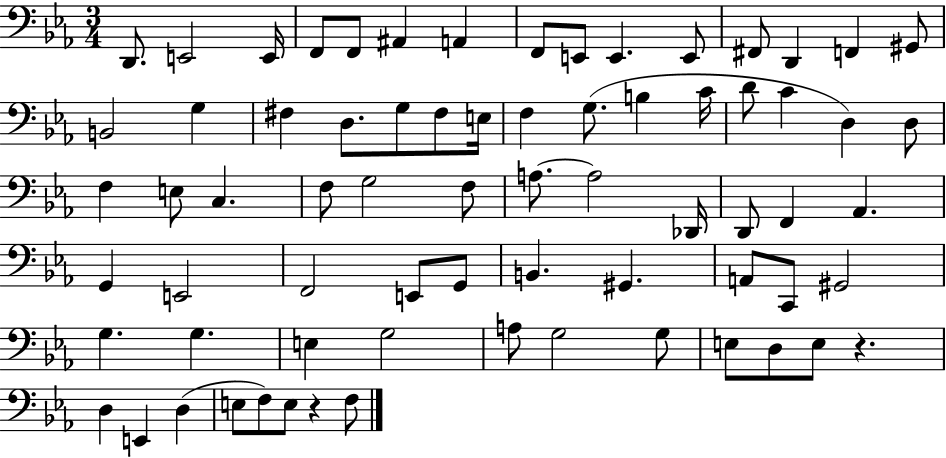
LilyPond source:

{
  \clef bass
  \numericTimeSignature
  \time 3/4
  \key ees \major
  d,8. e,2 e,16 | f,8 f,8 ais,4 a,4 | f,8 e,8 e,4. e,8 | fis,8 d,4 f,4 gis,8 | \break b,2 g4 | fis4 d8. g8 fis8 e16 | f4 g8.( b4 c'16 | d'8 c'4 d4) d8 | \break f4 e8 c4. | f8 g2 f8 | a8.~ a2 des,16 | d,8 f,4 aes,4. | \break g,4 e,2 | f,2 e,8 g,8 | b,4. gis,4. | a,8 c,8 gis,2 | \break g4. g4. | e4 g2 | a8 g2 g8 | e8 d8 e8 r4. | \break d4 e,4 d4( | e8 f8) e8 r4 f8 | \bar "|."
}